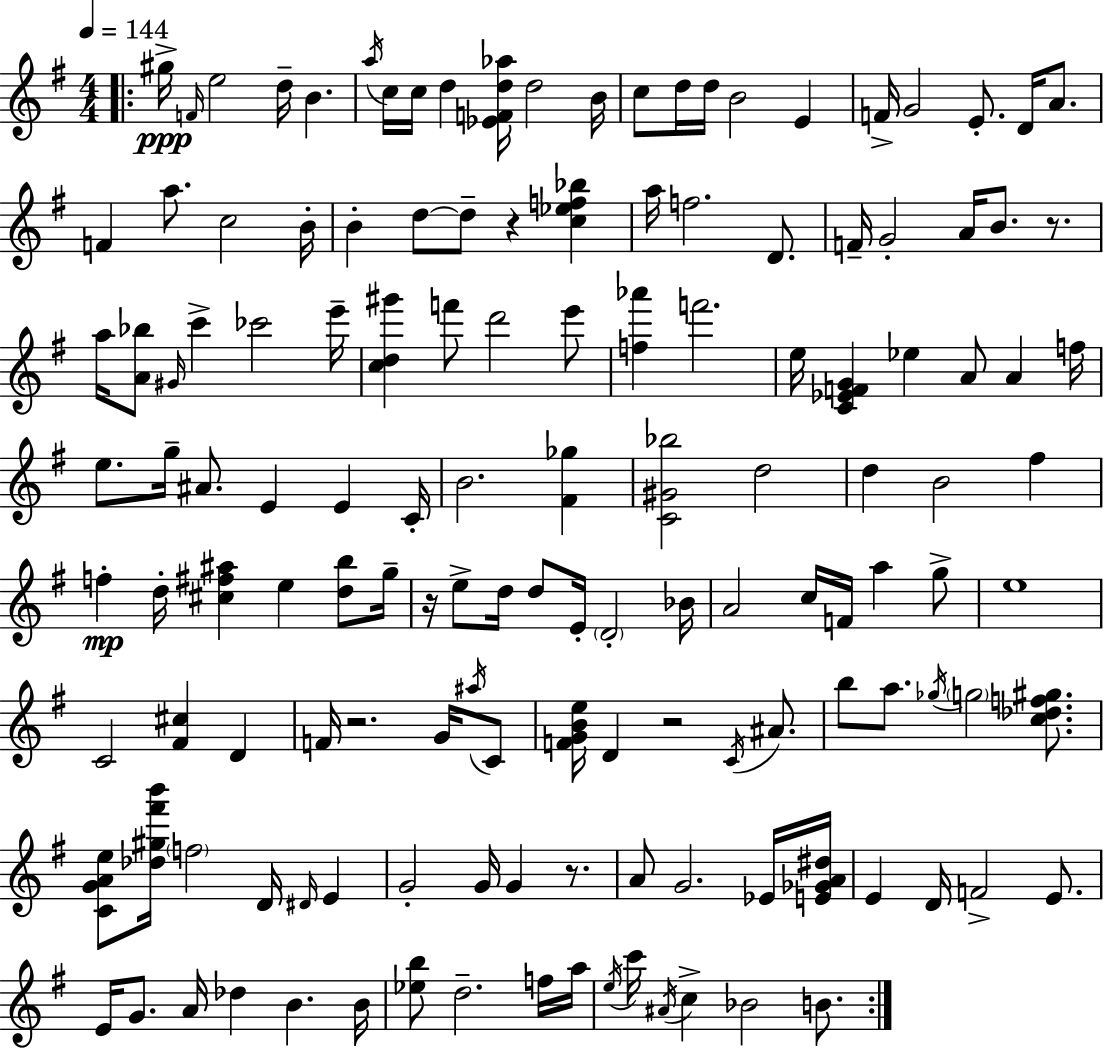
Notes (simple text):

G#5/s {F4/s} E5/h D5/s B4/q. {A5/s} C5/s C5/s D5/q [Eb4,F4,D5,Ab5]/s D5/h B4/s C5/e D5/s D5/s B4/h E4/q F4/s G4/h E4/e. D4/s A4/e. F4/q A5/e. C5/h B4/s B4/q D5/e D5/e R/q [C5,Eb5,F5,Bb5]/q A5/s F5/h. D4/e. F4/s G4/h A4/s B4/e. R/e. A5/s [A4,Bb5]/e {G#4/s} C6/q Cb6/h E6/s [C5,D5,G#6]/q F6/e D6/h E6/e [F5,Ab6]/q F6/h. E5/s [C4,Eb4,F4,G4]/q Eb5/q A4/e A4/q F5/s E5/e. G5/s A#4/e. E4/q E4/q C4/s B4/h. [F#4,Gb5]/q [C4,G#4,Bb5]/h D5/h D5/q B4/h F#5/q F5/q D5/s [C#5,F#5,A#5]/q E5/q [D5,B5]/e G5/s R/s E5/e D5/s D5/e E4/s D4/h Bb4/s A4/h C5/s F4/s A5/q G5/e E5/w C4/h [F#4,C#5]/q D4/q F4/s R/h. G4/s {A#5/s} C4/e [F4,G4,B4,E5]/s D4/q R/h {C4/s} A#4/e. B5/e A5/e. {Gb5/s} G5/h [C5,Db5,F5,G#5]/e. [C4,G4,A4,E5]/e [Db5,G#5,F#6,B6]/s F5/h D4/s {D#4/s} E4/q G4/h G4/s G4/q R/e. A4/e G4/h. Eb4/s [E4,Gb4,A4,D#5]/s E4/q D4/s F4/h E4/e. E4/s G4/e. A4/s Db5/q B4/q. B4/s [Eb5,B5]/e D5/h. F5/s A5/s {E5/s} C6/s {A#4/s} C5/q Bb4/h B4/e.